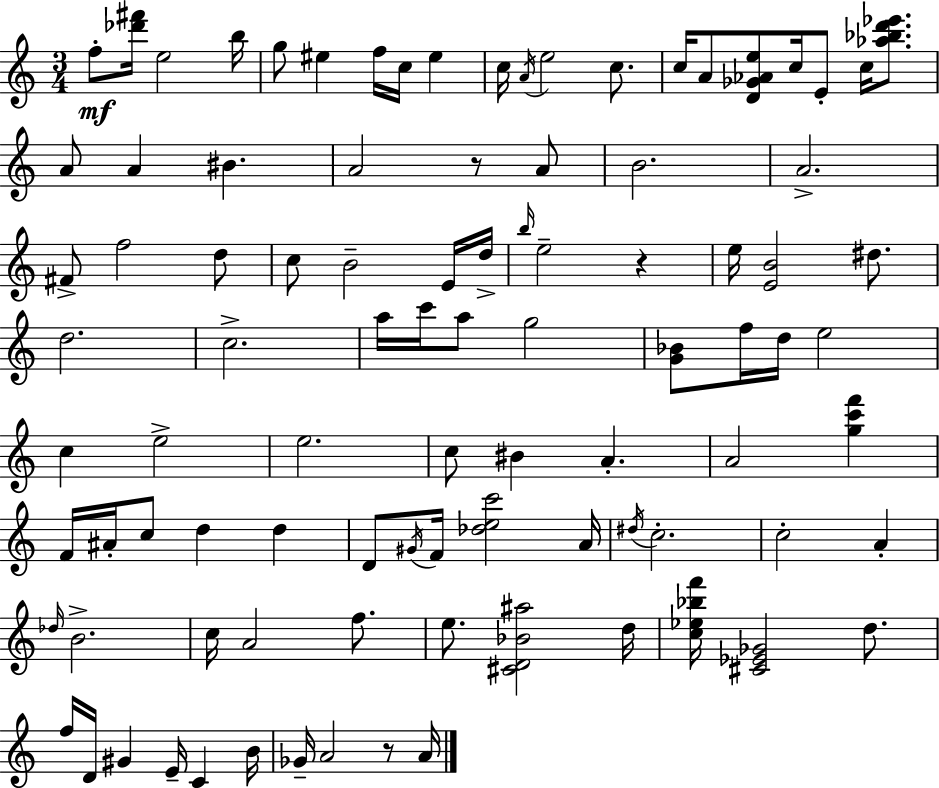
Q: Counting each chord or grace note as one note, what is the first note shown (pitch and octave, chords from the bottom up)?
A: F5